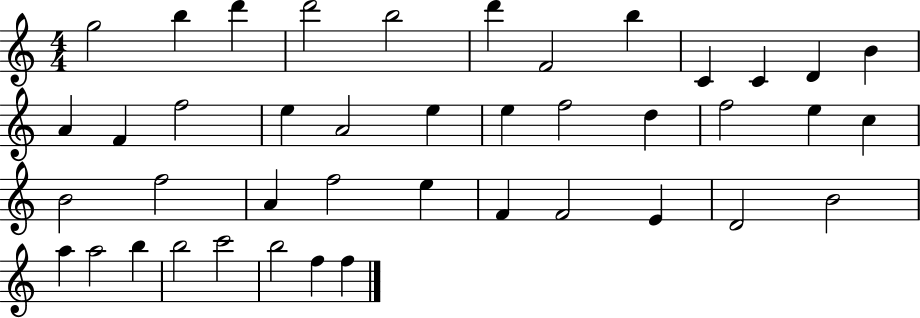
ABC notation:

X:1
T:
M:4/4
L:1/8
K:C
g4 b2 d'2 | d'4 b4 | d'2 F4 b2 | C2 C2 D2 B2 |
A2 F2 f4 | e2 A4 e2 | e2 f4 d2 | f4 e2 c2 |
B4 f4 | A2 f4 e2 | F2 F4 E2 | D4 B4 |
a2 a4 b2 | b4 c'4 | b4 f2 f2 |]